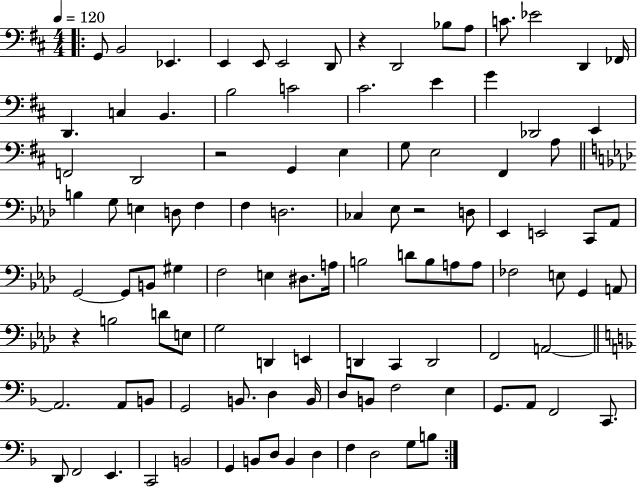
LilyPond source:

{
  \clef bass
  \numericTimeSignature
  \time 4/4
  \key d \major
  \tempo 4 = 120
  \repeat volta 2 { \bar ".|:" g,8 b,2 ees,4. | e,4 e,8 e,2 d,8 | r4 d,2 bes8 a8 | c'8. ees'2 d,4 fes,16 | \break d,4. c4 b,4. | b2 c'2 | cis'2. e'4 | g'4 des,2 e,4 | \break f,2 d,2 | r2 g,4 e4 | g8 e2 fis,4 a8 | \bar "||" \break \key aes \major b4 g8 e4 d8 f4 | f4 d2. | ces4 ees8 r2 d8 | ees,4 e,2 c,8 aes,8 | \break g,2~ g,8 b,8 gis4 | f2 e4 dis8. a16 | b2 d'8 b8 a8 a8 | fes2 e8 g,4 a,8 | \break r4 b2 d'8 e8 | g2 d,4 e,4 | d,4 c,4 d,2 | f,2 a,2~ | \break \bar "||" \break \key d \minor a,2. a,8 b,8 | g,2 b,8. d4 b,16 | d8 b,8 f2 e4 | g,8. a,8 f,2 c,8. | \break d,8 f,2 e,4. | c,2 b,2 | g,4 b,8 d8 b,4 d4 | f4 d2 g8 b8 | \break }
}